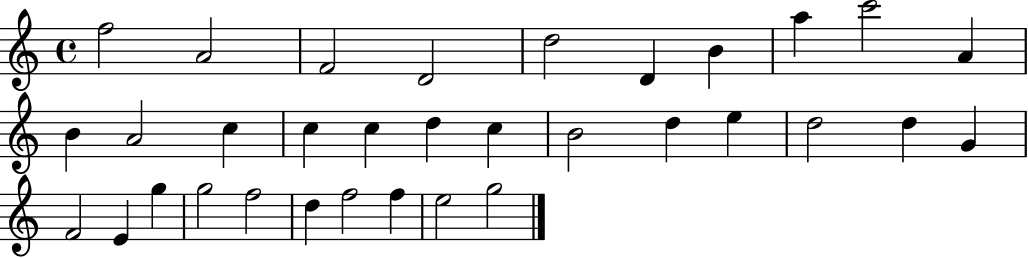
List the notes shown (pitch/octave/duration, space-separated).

F5/h A4/h F4/h D4/h D5/h D4/q B4/q A5/q C6/h A4/q B4/q A4/h C5/q C5/q C5/q D5/q C5/q B4/h D5/q E5/q D5/h D5/q G4/q F4/h E4/q G5/q G5/h F5/h D5/q F5/h F5/q E5/h G5/h